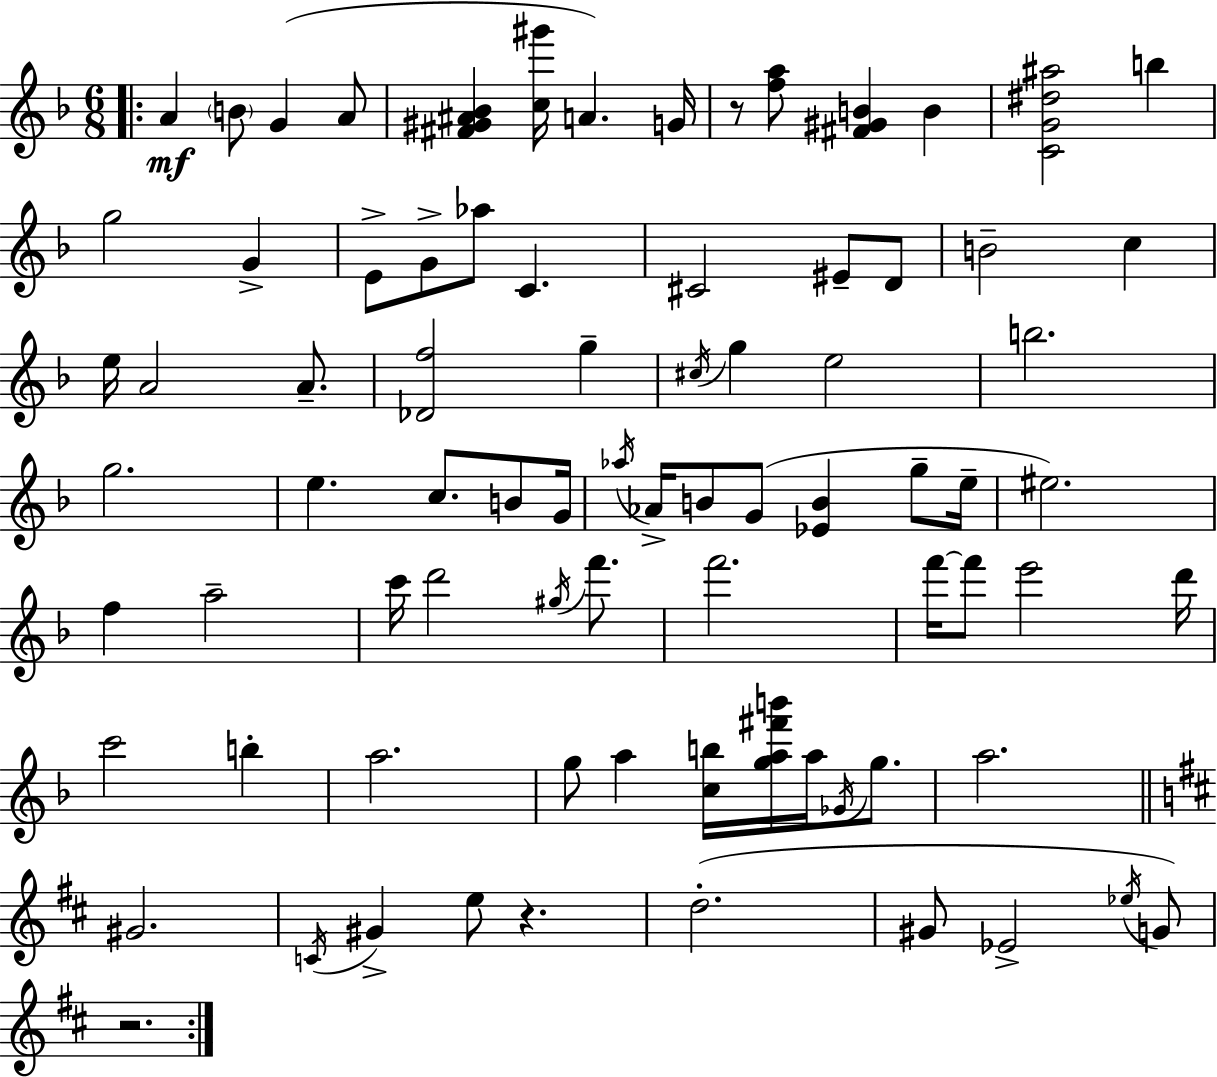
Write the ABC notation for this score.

X:1
T:
M:6/8
L:1/8
K:F
|: !mf!A2 =B (G2 A | [^F^G^AB]2 [c^g']/2 =A3) =G/2 | z [fa] [^F^G=B]2 =B2 | [CG^d^a]4 =b2 |
g4 !accent!G2 | !accent!E !accent!G _a C3 | ^C4 !tenuto!^E D | !tenuto!=B4 c2 |
e/2 A4 !tenuto!A3/2 | [_Df]4 !tenuto!g2 | {/^c/2} g2 e4 | =b6 |
g6 | e3 c3/2 =B G/2 | {/_a/2} !accent!_A/2 =B (G [_E=B]2 !tenuto!g !tenuto!=e/2 | ^e6) |
f2 !tenuto!a4 | c'/2 d'4 {/^g/2} f'3/2 | f'6 | f'/2- f' e'4 d'/2 |
c'4 .=b2 | a6 | g a2 [c=b]/2 [ga^f'=b']/2 a/2 {/_G/2} =g3/2 | a6 ||
K:D
^G6 | {/=C/2} !accent!^G2 e z3 | (.d6 | ^G !accent!_E4 {/_e/2} =G) |
z6 :|